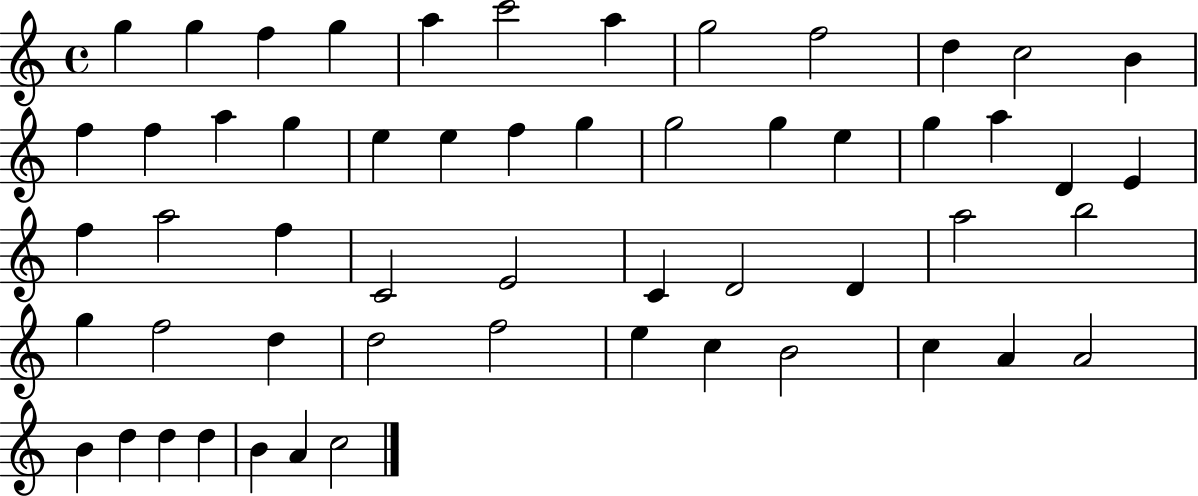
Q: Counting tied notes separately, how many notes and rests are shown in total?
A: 55